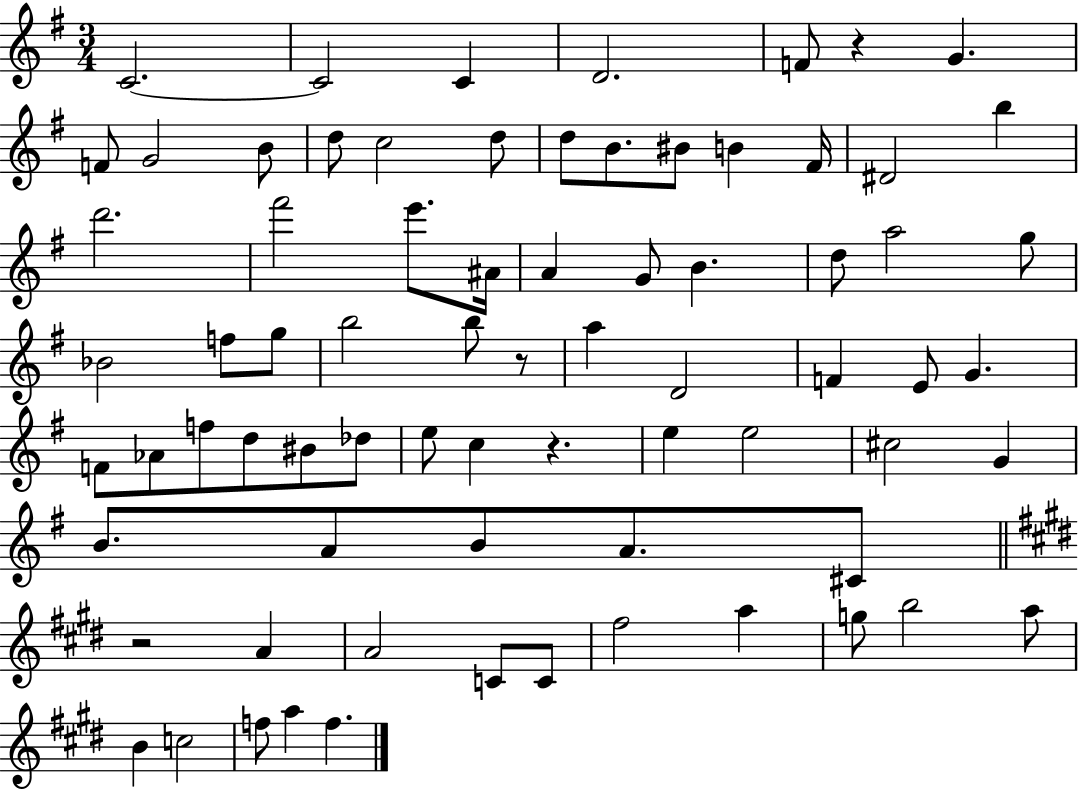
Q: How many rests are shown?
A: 4